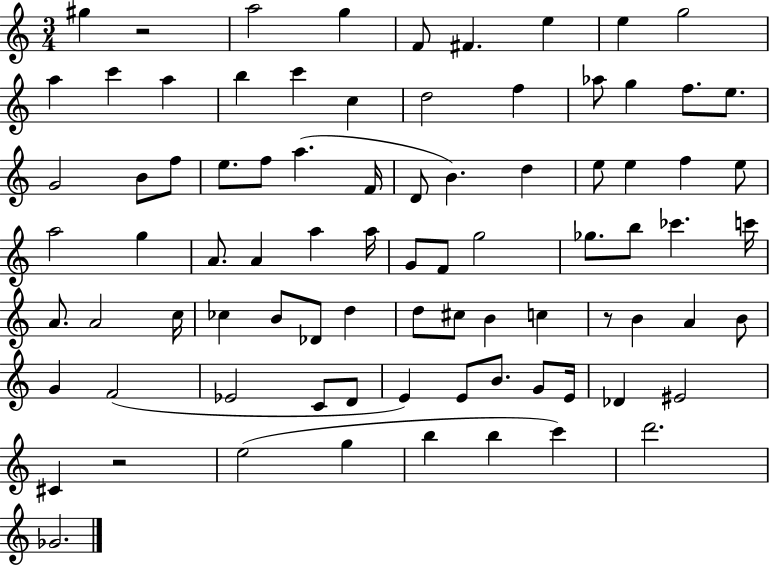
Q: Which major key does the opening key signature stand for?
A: C major